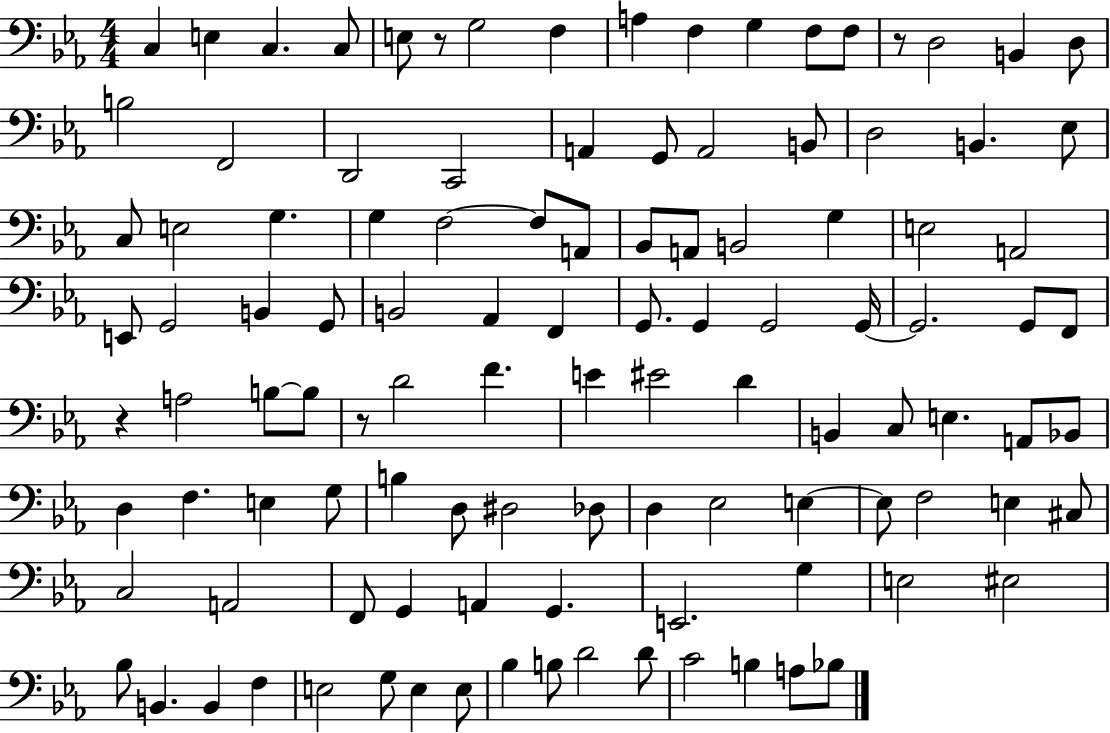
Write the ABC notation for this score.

X:1
T:
M:4/4
L:1/8
K:Eb clef=bass
C,2 =E,2 C,3 C, | =E, z G,4 F,2 | =A,2 F,2 G,2 F, F, | z D,4 =B,,2 D, |
=B,4 F,,4 | D,,4 C,,4 | =A,,2 G,, =A,,4 =B,, | D,4 =B,,3 E, |
C, =E,4 G,3 | G,2 F,4- F, =A,, | B,, =A,, =B,,4 G,2 | =E,4 =A,,4 |
=E,, G,,4 =B,,2 G,, | =B,,4 A,,2 F,,2 | G,,3/2 G,,2 G,,4 G,,/2- | G,,6 G,, F,, |
z2 =A,4 =B,- =B, | z D4 F3 | =E2 ^E4 D2 | =B,,2 C, =E,3 =A,, _B,, |
D,2 F,3 =E,2 G, | =B,2 D, ^D,4 _D, | D,2 E,4 =E,2- | =E, F,4 =E,2 ^C, |
C,4 =A,,4 | F,, G,,2 =A,,2 G,,3 | =E,,6 G,2 | =E,4 ^E,4 |
B, =B,,3 =B,,2 F,2 | =E,4 G, =E,2 =E, | B,2 =B, D4 D | C4 =B,2 =A, _B, |]